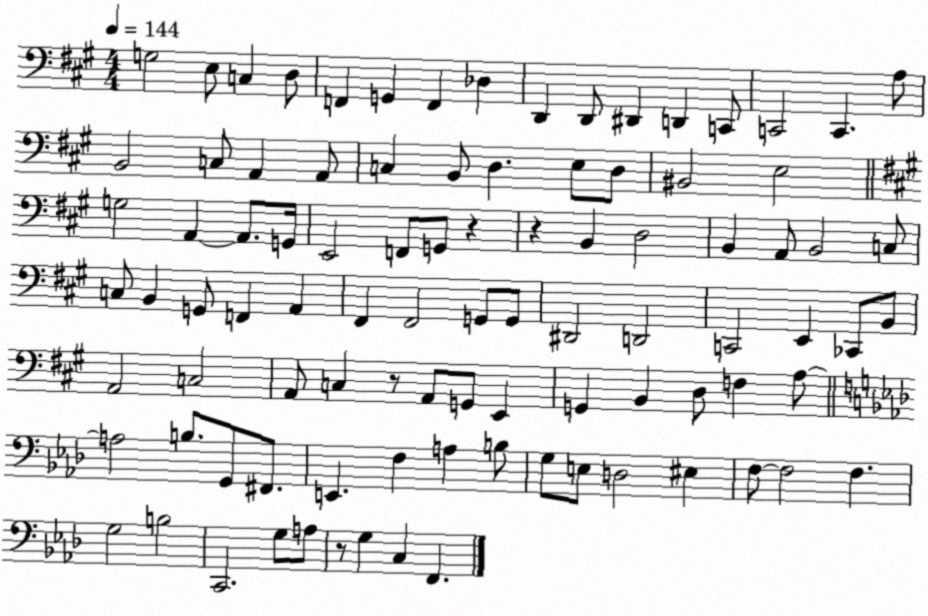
X:1
T:
M:4/4
L:1/8
Q:1/4=144
K:A clef=bass
=G,4 E, =C,2 D, | =F,,2 =G,,2 =F,,2 _D,2 | D,,2 D,, ^D,,2 =D,,2 =C,, | =C,,4 =C,,3 A, |
B,,4 =C, A,,2 A,, | =C,2 B,, D,3 E, D, | ^B,,4 E,4 ||
K:A clef=bass
=G,4 A,,2- A,,3/2 =G,,/2 | E,,4 =F,, =G,, z2 | z2 B,,2 D,4 | B,,2 A,, B,,4 =C, |
=C, B,,2 =G,, =F,,2 A,,2 | F,,2 F,,4 =G,, =G,, | ^D,,4 =D,,4 | =C,,4 E,,2 _C,, B,, |
A,,4 =C,4 | A,, =C,2 z A,, =G,, E,,2 | =G,,2 B,,2 D, =F,2 A,- ||
K:Ab clef=bass
=A,4 =B,3/2 G,, ^F,,3/2 | =E,,3 F,2 =A,2 =B, | G, =E, =D,4 ^E,2 | F,- F,4 F,3 |
G,4 =B,4 | C,,6 G, =A, | z G,2 C,2 F,,3 |]